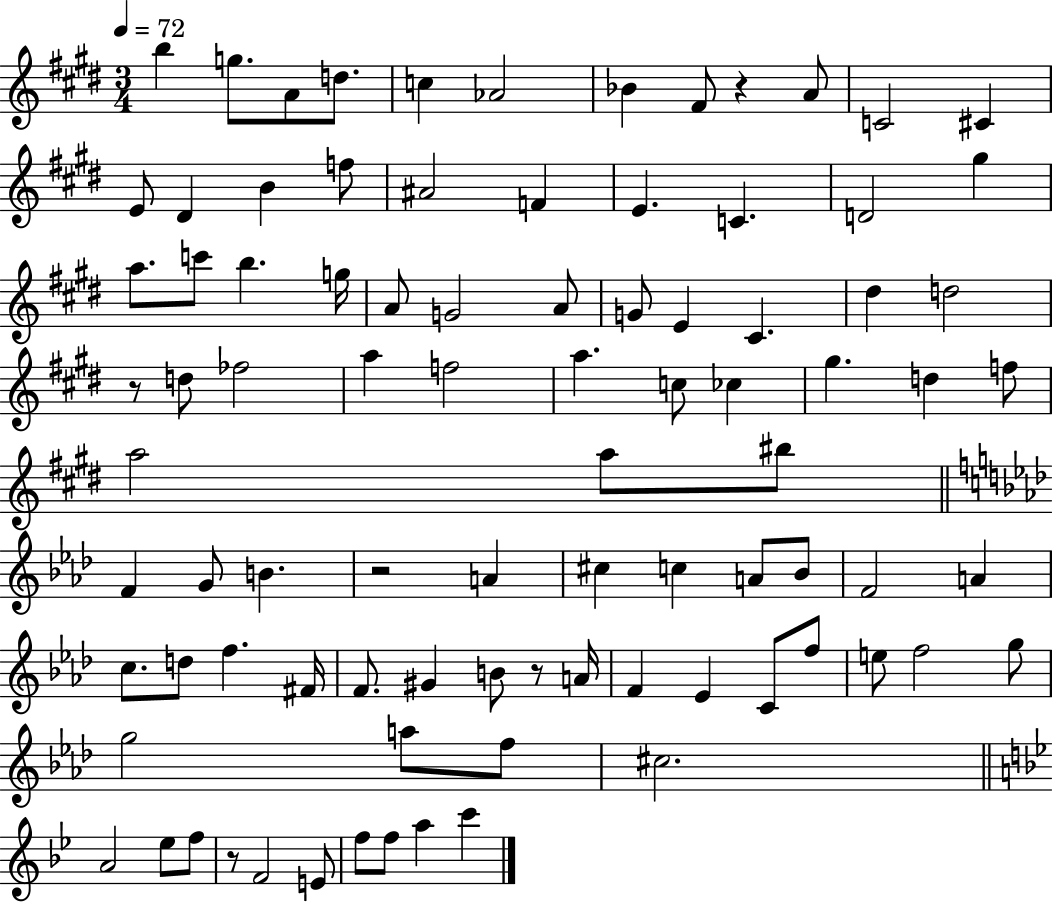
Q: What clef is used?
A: treble